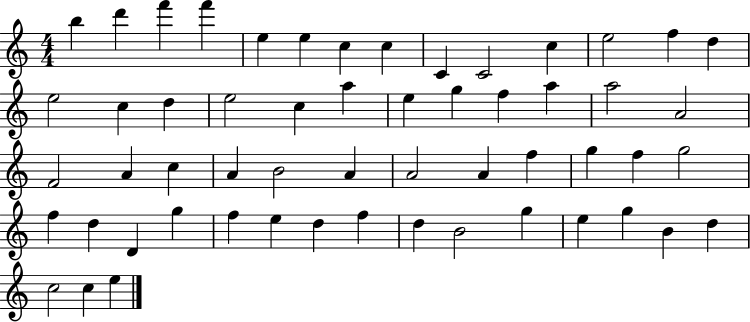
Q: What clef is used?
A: treble